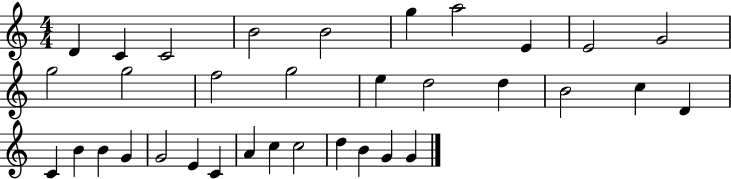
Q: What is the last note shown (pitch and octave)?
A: G4